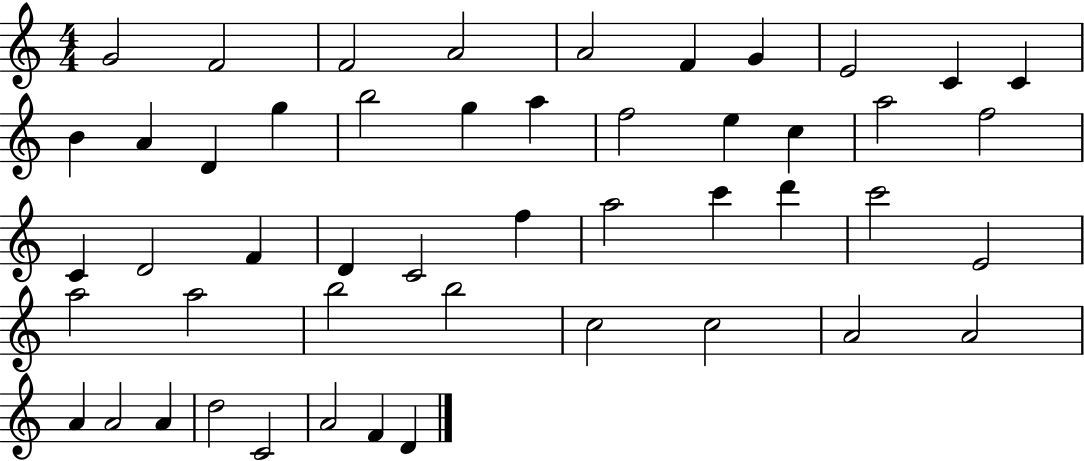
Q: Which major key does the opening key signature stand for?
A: C major